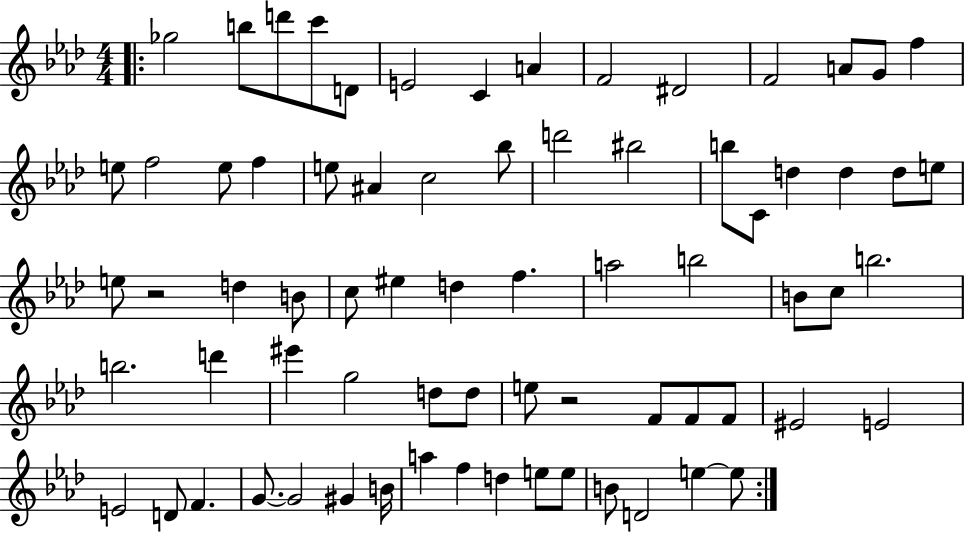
Gb5/h B5/e D6/e C6/e D4/e E4/h C4/q A4/q F4/h D#4/h F4/h A4/e G4/e F5/q E5/e F5/h E5/e F5/q E5/e A#4/q C5/h Bb5/e D6/h B#5/h B5/e C4/e D5/q D5/q D5/e E5/e E5/e R/h D5/q B4/e C5/e E#5/q D5/q F5/q. A5/h B5/h B4/e C5/e B5/h. B5/h. D6/q E#6/q G5/h D5/e D5/e E5/e R/h F4/e F4/e F4/e E#4/h E4/h E4/h D4/e F4/q. G4/e. G4/h G#4/q B4/s A5/q F5/q D5/q E5/e E5/e B4/e D4/h E5/q E5/e